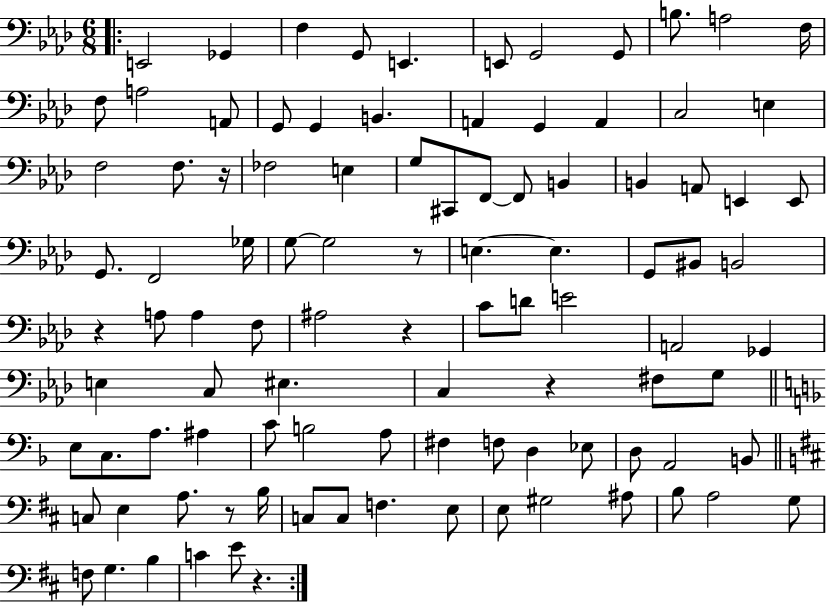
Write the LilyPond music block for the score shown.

{
  \clef bass
  \numericTimeSignature
  \time 6/8
  \key aes \major
  \repeat volta 2 { \bar ".|:" e,2 ges,4 | f4 g,8 e,4. | e,8 g,2 g,8 | b8. a2 f16 | \break f8 a2 a,8 | g,8 g,4 b,4. | a,4 g,4 a,4 | c2 e4 | \break f2 f8. r16 | fes2 e4 | g8 cis,8 f,8~ f,8 b,4 | b,4 a,8 e,4 e,8 | \break g,8. f,2 ges16 | g8~ g2 r8 | e4.~ e4. | g,8 bis,8 b,2 | \break r4 a8 a4 f8 | ais2 r4 | c'8 d'8 e'2 | a,2 ges,4 | \break e4 c8 eis4. | c4 r4 fis8 g8 | \bar "||" \break \key f \major e8 c8. a8. ais4 | c'8 b2 a8 | fis4 f8 d4 ees8 | d8 a,2 b,8 | \break \bar "||" \break \key b \minor c8 e4 a8. r8 b16 | c8 c8 f4. e8 | e8 gis2 ais8 | b8 a2 g8 | \break f8 g4. b4 | c'4 e'8 r4. | }
}